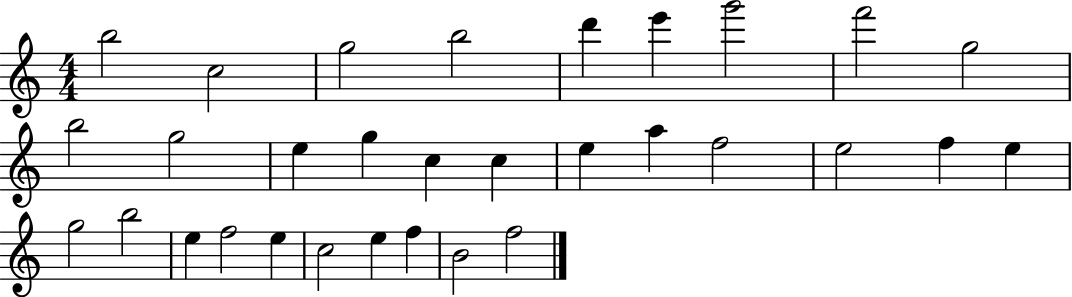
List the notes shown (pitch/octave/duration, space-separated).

B5/h C5/h G5/h B5/h D6/q E6/q G6/h F6/h G5/h B5/h G5/h E5/q G5/q C5/q C5/q E5/q A5/q F5/h E5/h F5/q E5/q G5/h B5/h E5/q F5/h E5/q C5/h E5/q F5/q B4/h F5/h